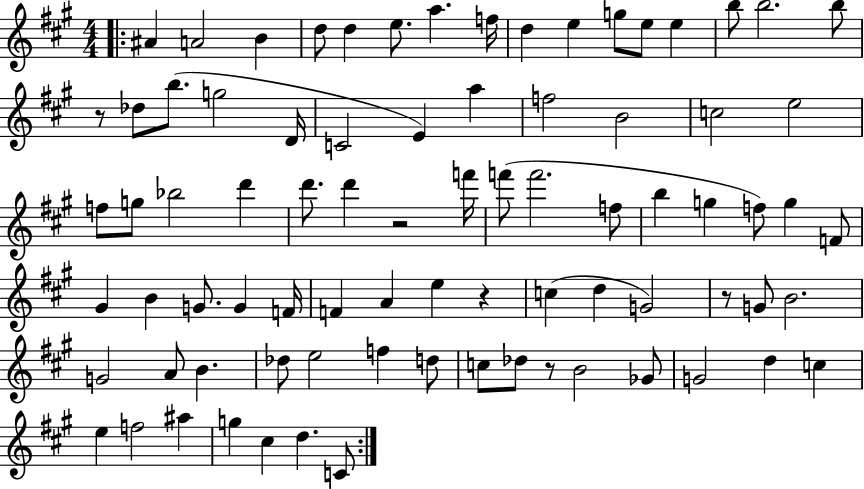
{
  \clef treble
  \numericTimeSignature
  \time 4/4
  \key a \major
  \repeat volta 2 { \bar ".|:" ais'4 a'2 b'4 | d''8 d''4 e''8. a''4. f''16 | d''4 e''4 g''8 e''8 e''4 | b''8 b''2. b''8 | \break r8 des''8 b''8.( g''2 d'16 | c'2 e'4) a''4 | f''2 b'2 | c''2 e''2 | \break f''8 g''8 bes''2 d'''4 | d'''8. d'''4 r2 f'''16 | f'''8( f'''2. f''8 | b''4 g''4 f''8) g''4 f'8 | \break gis'4 b'4 g'8. g'4 f'16 | f'4 a'4 e''4 r4 | c''4( d''4 g'2) | r8 g'8 b'2. | \break g'2 a'8 b'4. | des''8 e''2 f''4 d''8 | c''8 des''8 r8 b'2 ges'8 | g'2 d''4 c''4 | \break e''4 f''2 ais''4 | g''4 cis''4 d''4. c'8 | }
}